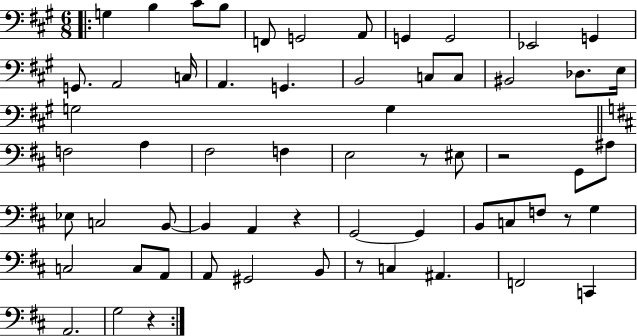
G3/q B3/q C#4/e B3/e F2/e G2/h A2/e G2/q G2/h Eb2/h G2/q G2/e. A2/h C3/s A2/q. G2/q. B2/h C3/e C3/e B#2/h Db3/e. E3/s G3/h G3/q F3/h A3/q F#3/h F3/q E3/h R/e E#3/e R/h G2/e A#3/e Eb3/e C3/h B2/e B2/q A2/q R/q G2/h G2/q B2/e C3/e F3/e R/e G3/q C3/h C3/e A2/e A2/e G#2/h B2/e R/e C3/q A#2/q. F2/h C2/q A2/h. G3/h R/q